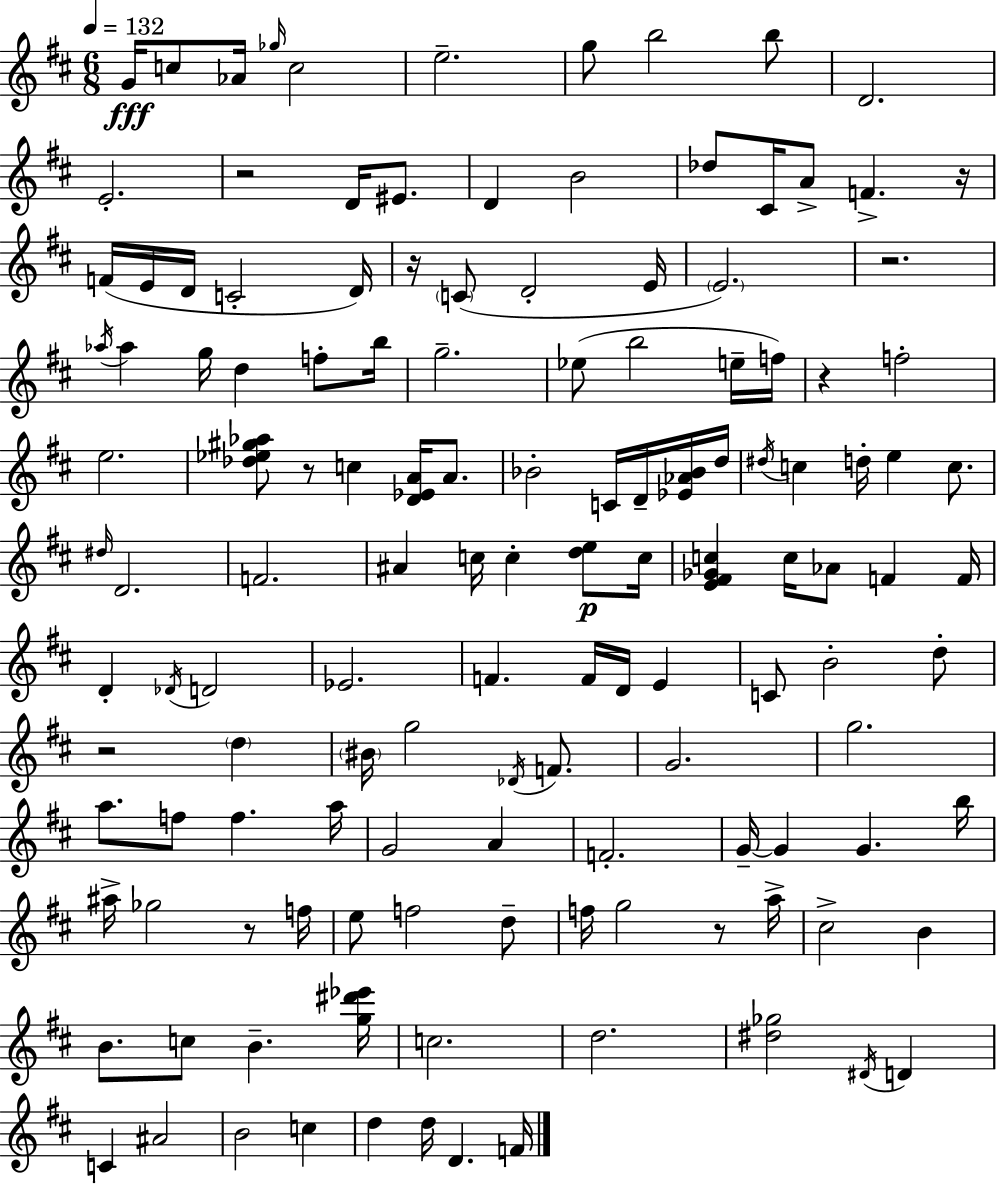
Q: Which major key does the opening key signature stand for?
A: D major